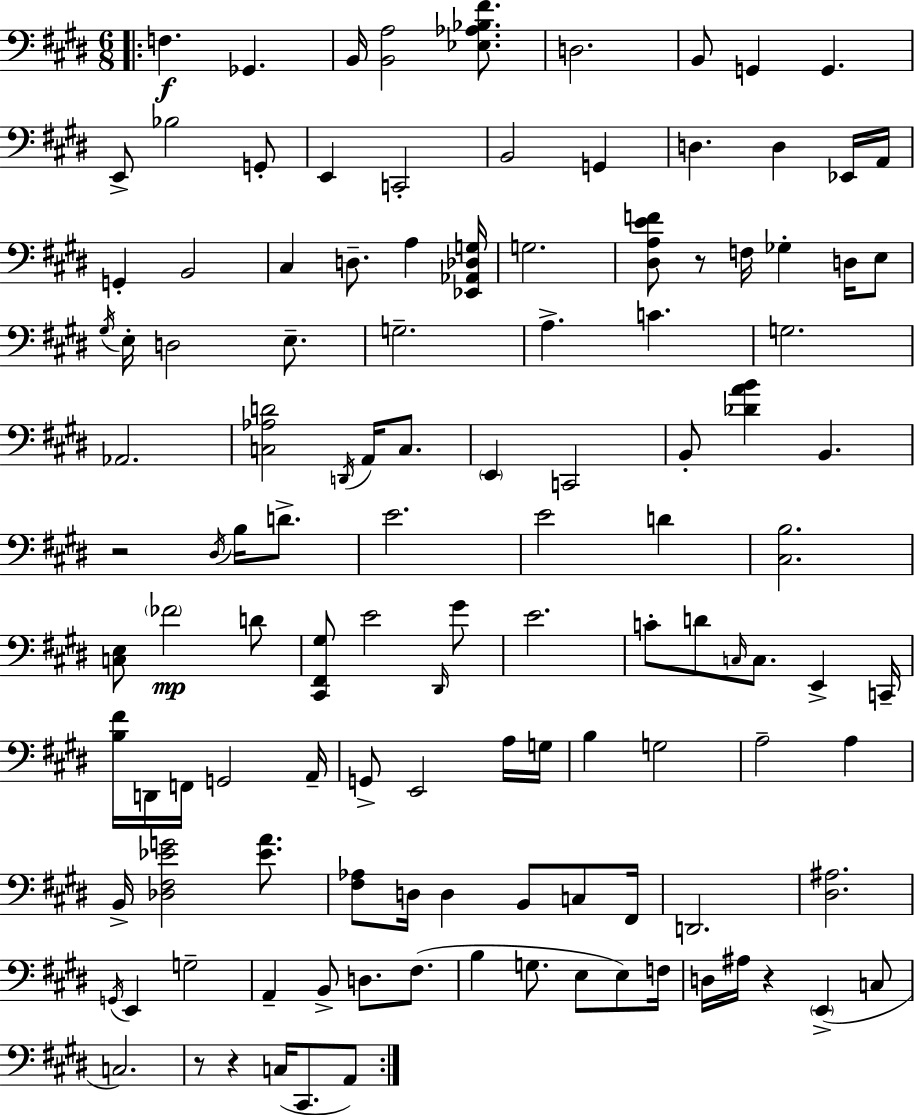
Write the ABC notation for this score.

X:1
T:
M:6/8
L:1/8
K:E clef=bass
|: !f!=F,3 _G,,3 | B,,/2 [B,,A,]4 [_E,_A,_B,F]3/2 | =D,6 | B,, =G,,2 =G,,3 |
!accent!E,, _B,4 .=G,, | E,,2 .=C,,4 | B,,4 =G,,2 | =D,3 =D,2 _E,,/2 A,,/2 |
.=G,,2 B,,4 | C,2 !tenuto!=D,3/2 A,2 [_E,,_A,,_D,=G,]/2 | =G,6 | [D,A,E=F] z =F,/2 ._G,2 =D,/2 E, |
{/G,/2} .E,/2 =D,4 !tenuto!E,3/2 | !tenuto!=G,6 | !accent!A,3 =C3 | =G,6 |
_A,,6 | [=C,_A,=D]4 {/=D,,/2} =A,,/2 =C,3/2 | E,,2 =C,,4 | .B,, [_DAB]2 B,,3 |
z4 {/D,/2} B,/2 !accent!=D3/2 | E6 | E4 =D2 | [C,B,]6 |
[=C,E,] !mp!_F4 =D | [C,,F,,G,] E4 {D,,/2} G | E6 | .=C =D {=C,/2} =C,3/2 !accent!E,,2 !tenuto!=C,,/2 |
[B,F]/2 =D,,/2 =F,,/2 =G,,4 !tenuto!A,,/2 | !accent!=G,, E,,4 A,/2 =G,/2 | B,2 =G,4 | !tenuto!A,4 A,2 |
!accent!B,,/2 [_D,F,_E=G]4 [_EA]3/2 | [F,_A,] =D,/2 =D,2 B,, =C, F,,/2 | =D,,6 | [D,^A,]6 |
{/=G,,/2} E,,2 !tenuto!=G,4 | !tenuto!A,,2 !accent!B,, =D,3/2 (F,3/2 | B,2 =G,3/2 E, E,) =F,/2 | =D,/2 ^A,/2 z2 (!accent!E,,2 =C, |
=C,6) | z z2 (=C,/2 ^C,,3/2 A,,) :|